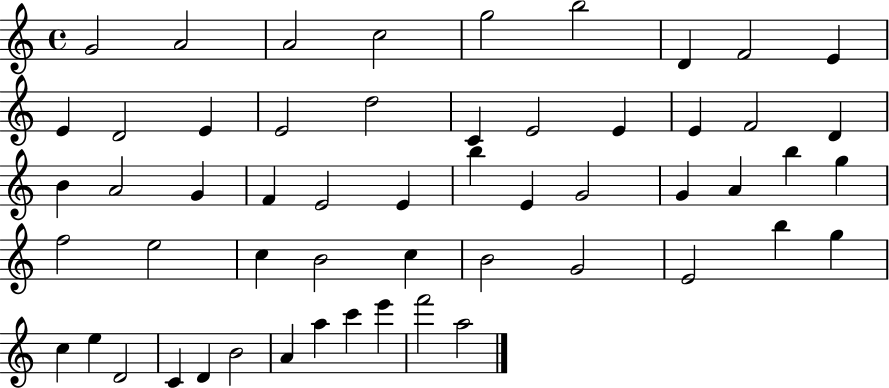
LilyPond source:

{
  \clef treble
  \time 4/4
  \defaultTimeSignature
  \key c \major
  g'2 a'2 | a'2 c''2 | g''2 b''2 | d'4 f'2 e'4 | \break e'4 d'2 e'4 | e'2 d''2 | c'4 e'2 e'4 | e'4 f'2 d'4 | \break b'4 a'2 g'4 | f'4 e'2 e'4 | b''4 e'4 g'2 | g'4 a'4 b''4 g''4 | \break f''2 e''2 | c''4 b'2 c''4 | b'2 g'2 | e'2 b''4 g''4 | \break c''4 e''4 d'2 | c'4 d'4 b'2 | a'4 a''4 c'''4 e'''4 | f'''2 a''2 | \break \bar "|."
}